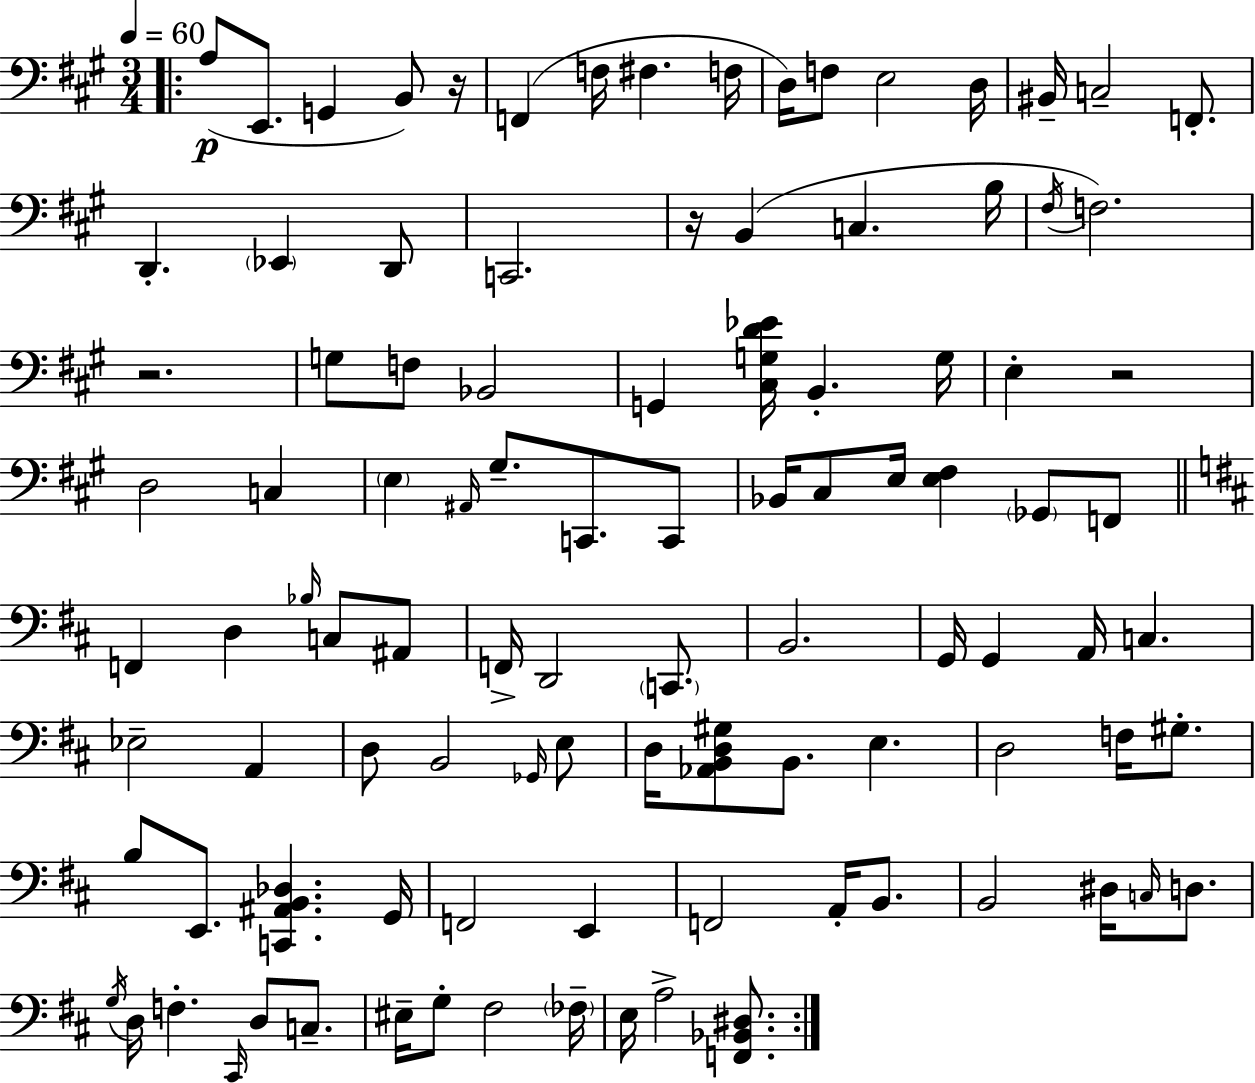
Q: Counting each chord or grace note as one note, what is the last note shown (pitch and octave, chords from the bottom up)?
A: [F2,Bb2,D#3]